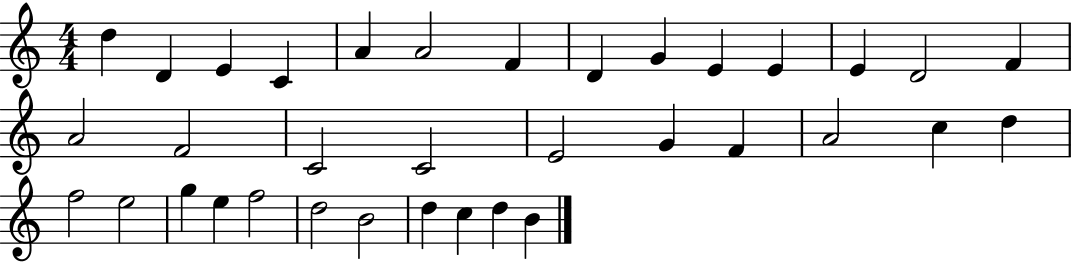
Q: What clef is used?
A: treble